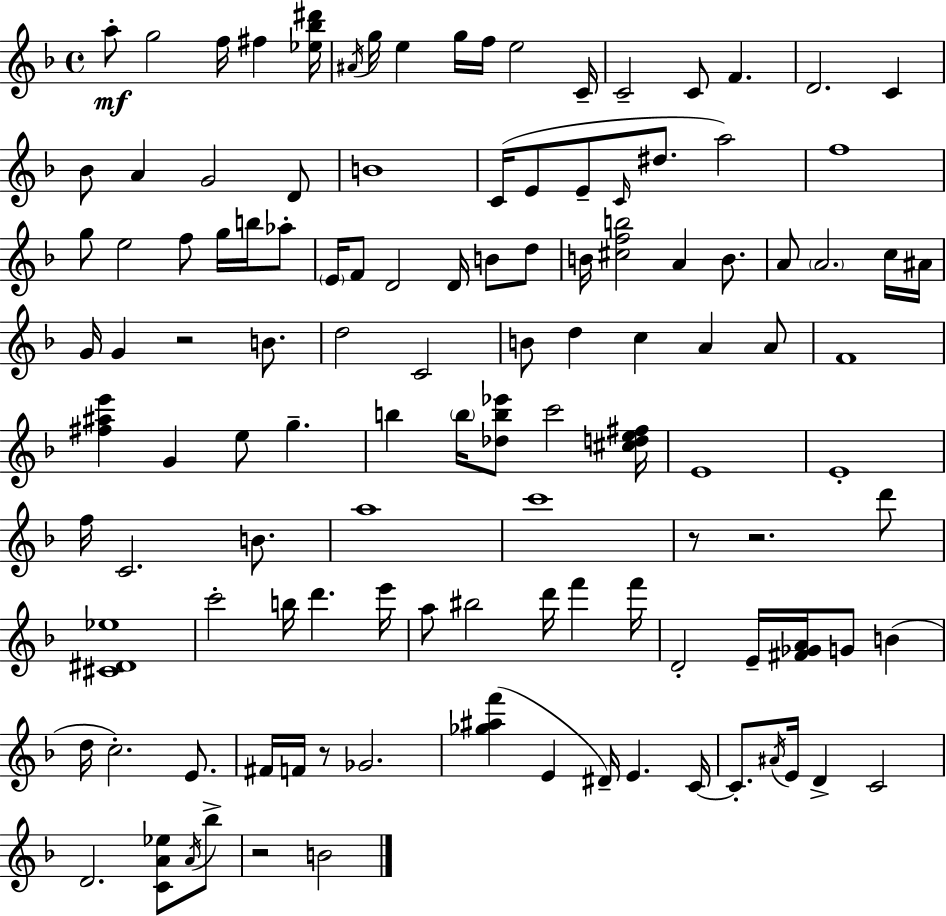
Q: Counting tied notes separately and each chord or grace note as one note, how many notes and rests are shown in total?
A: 118